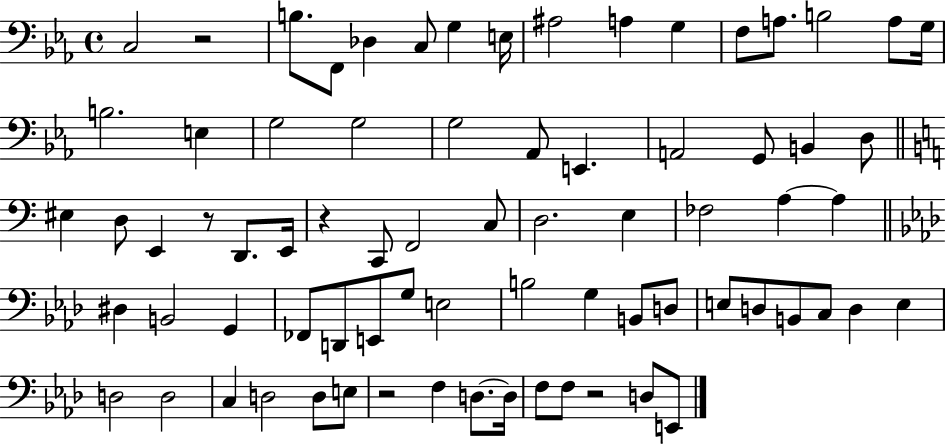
C3/h R/h B3/e. F2/e Db3/q C3/e G3/q E3/s A#3/h A3/q G3/q F3/e A3/e. B3/h A3/e G3/s B3/h. E3/q G3/h G3/h G3/h Ab2/e E2/q. A2/h G2/e B2/q D3/e E#3/q D3/e E2/q R/e D2/e. E2/s R/q C2/e F2/h C3/e D3/h. E3/q Fb3/h A3/q A3/q D#3/q B2/h G2/q Fb2/e D2/e E2/e G3/e E3/h B3/h G3/q B2/e D3/e E3/e D3/e B2/e C3/e D3/q E3/q D3/h D3/h C3/q D3/h D3/e E3/e R/h F3/q D3/e. D3/s F3/e F3/e R/h D3/e E2/e